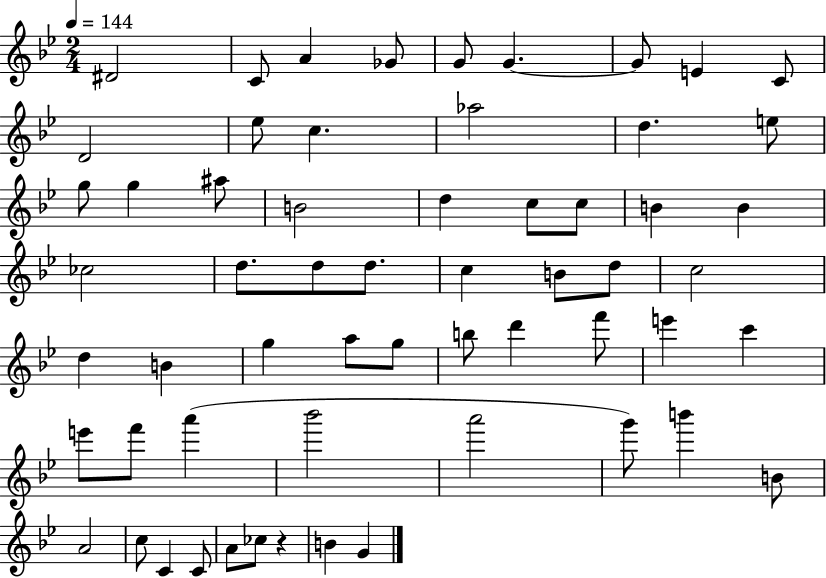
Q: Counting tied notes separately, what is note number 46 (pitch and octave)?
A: Bb6